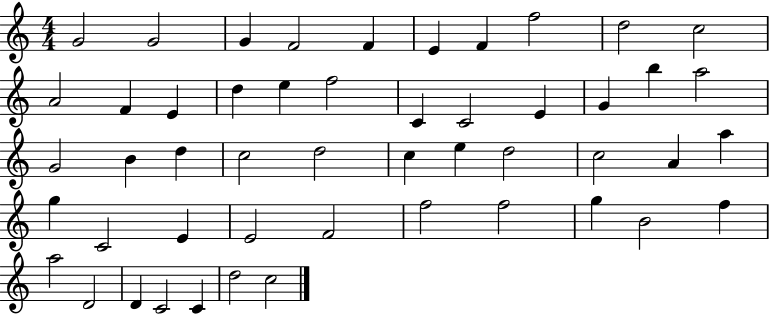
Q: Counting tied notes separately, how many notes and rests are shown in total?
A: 50